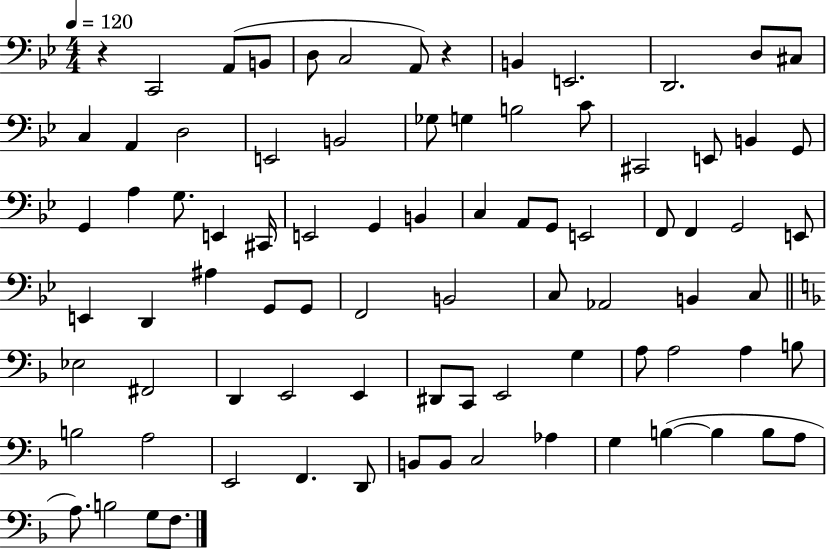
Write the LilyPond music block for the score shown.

{
  \clef bass
  \numericTimeSignature
  \time 4/4
  \key bes \major
  \tempo 4 = 120
  r4 c,2 a,8( b,8 | d8 c2 a,8) r4 | b,4 e,2. | d,2. d8 cis8 | \break c4 a,4 d2 | e,2 b,2 | ges8 g4 b2 c'8 | cis,2 e,8 b,4 g,8 | \break g,4 a4 g8. e,4 cis,16 | e,2 g,4 b,4 | c4 a,8 g,8 e,2 | f,8 f,4 g,2 e,8 | \break e,4 d,4 ais4 g,8 g,8 | f,2 b,2 | c8 aes,2 b,4 c8 | \bar "||" \break \key d \minor ees2 fis,2 | d,4 e,2 e,4 | dis,8 c,8 e,2 g4 | a8 a2 a4 b8 | \break b2 a2 | e,2 f,4. d,8 | b,8 b,8 c2 aes4 | g4 b4~( b4 b8 a8 | \break a8.) b2 g8 f8. | \bar "|."
}